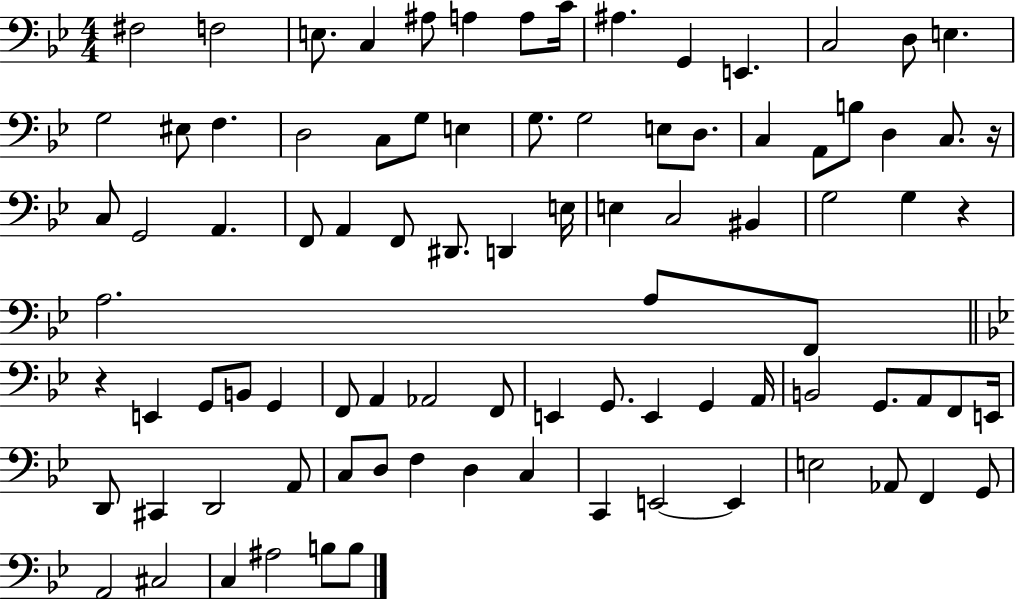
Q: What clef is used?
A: bass